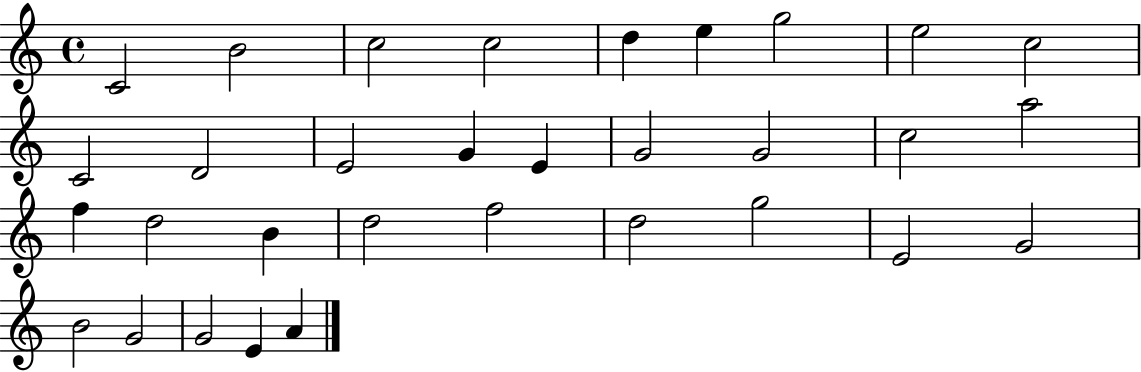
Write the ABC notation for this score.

X:1
T:
M:C
L:1/8
K:C
C4 B4 | c4 c4 | d2 e2 g4 | e4 c4 |
C4 D4 | E4 G2 E2 | G4 G4 | c4 a4 |
f2 d4 B2 | d4 f4 | d4 g4 | E4 G4 |
B4 G4 | G4 E2 A2 |]